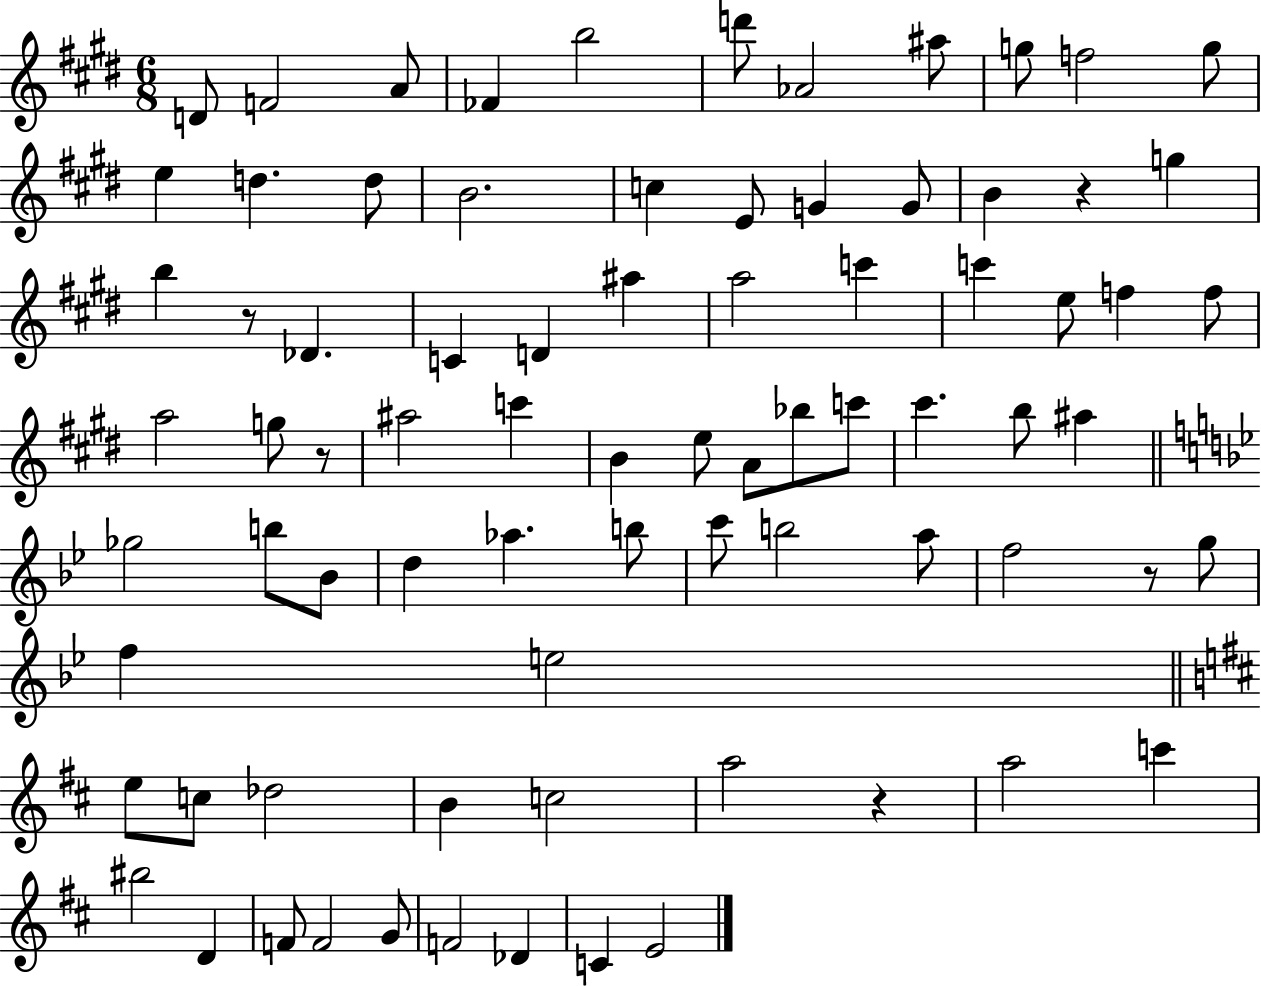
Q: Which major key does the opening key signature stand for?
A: E major